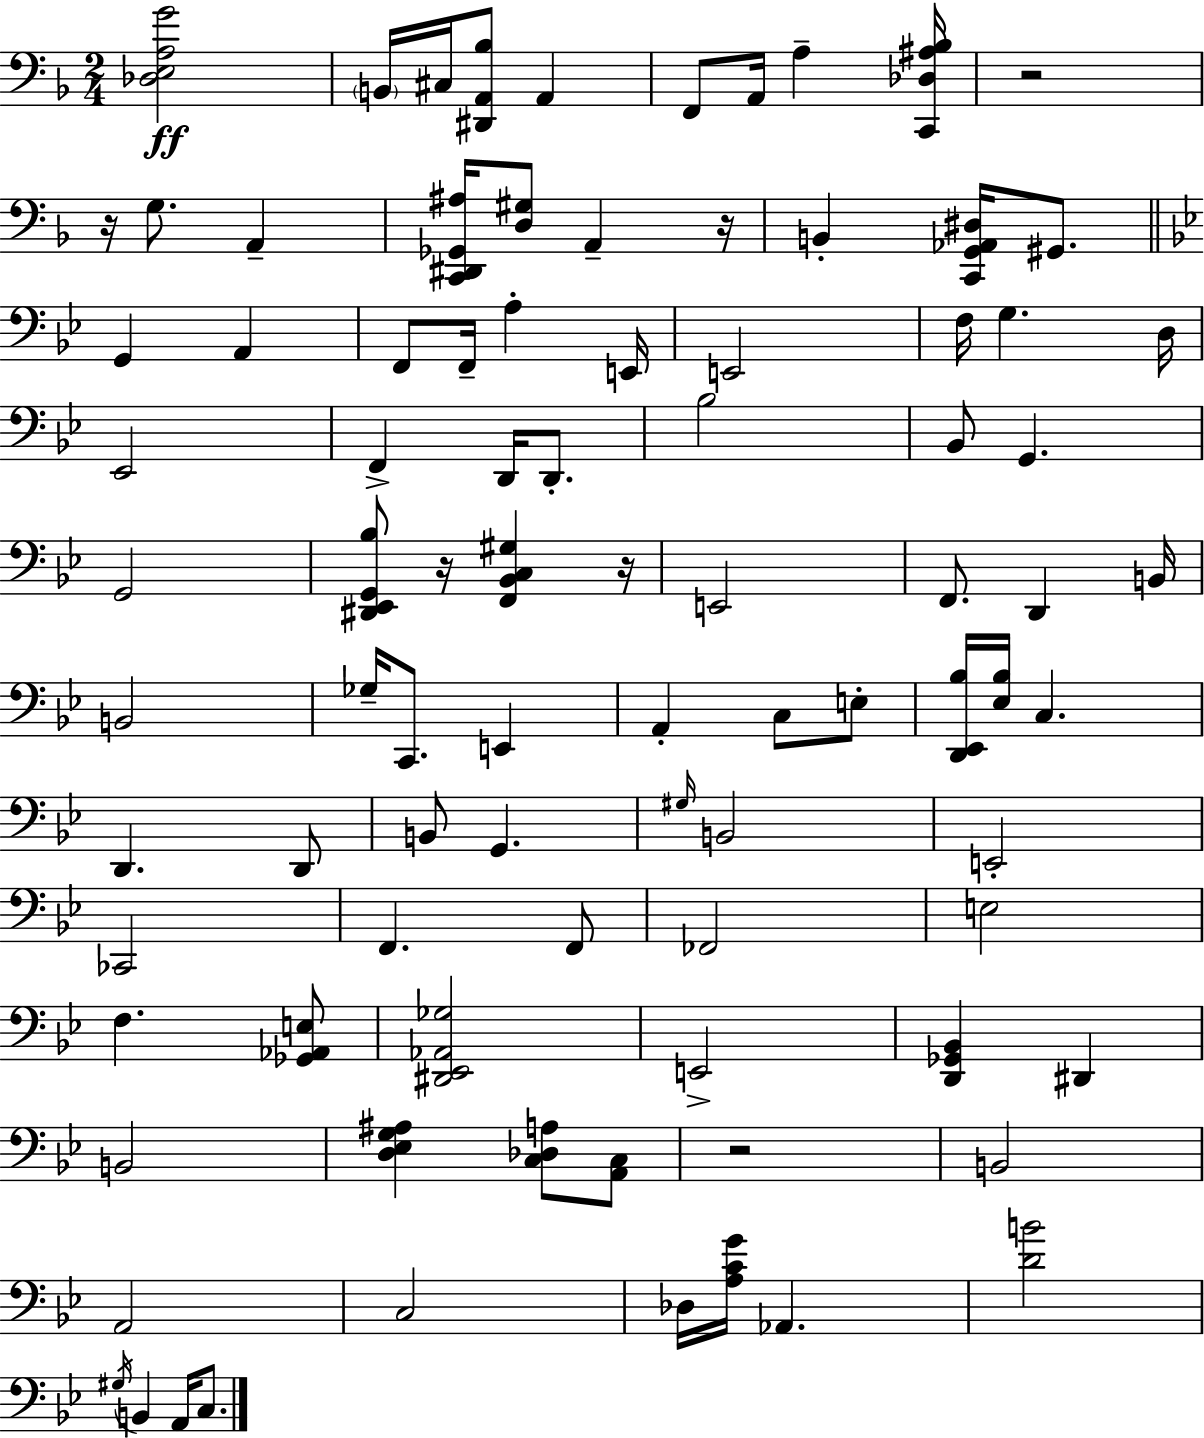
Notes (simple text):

[Db3,E3,A3,G4]/h B2/s C#3/s [D#2,A2,Bb3]/e A2/q F2/e A2/s A3/q [C2,Db3,A#3,Bb3]/s R/h R/s G3/e. A2/q [C2,D#2,Gb2,A#3]/s [D3,G#3]/e A2/q R/s B2/q [C2,G2,Ab2,D#3]/s G#2/e. G2/q A2/q F2/e F2/s A3/q E2/s E2/h F3/s G3/q. D3/s Eb2/h F2/q D2/s D2/e. Bb3/h Bb2/e G2/q. G2/h [D#2,Eb2,G2,Bb3]/e R/s [F2,Bb2,C3,G#3]/q R/s E2/h F2/e. D2/q B2/s B2/h Gb3/s C2/e. E2/q A2/q C3/e E3/e [D2,Eb2,Bb3]/s [Eb3,Bb3]/s C3/q. D2/q. D2/e B2/e G2/q. {G#3/s} B2/h E2/h Cb2/h F2/q. F2/e Fb2/h E3/h F3/q. [Gb2,Ab2,E3]/e [D#2,Eb2,Ab2,Gb3]/h E2/h [D2,Gb2,Bb2]/q D#2/q B2/h [D3,Eb3,G3,A#3]/q [C3,Db3,A3]/e [A2,C3]/e R/h B2/h A2/h C3/h Db3/s [A3,C4,G4]/s Ab2/q. [D4,B4]/h {G#3/s} B2/q A2/s C3/e.